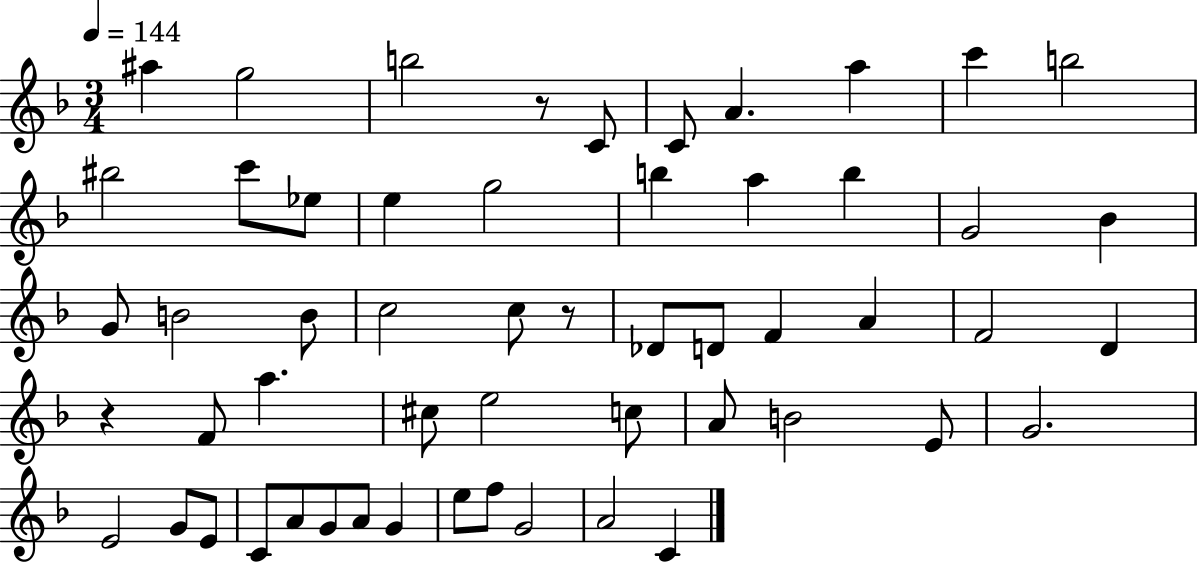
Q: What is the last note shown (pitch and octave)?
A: C4